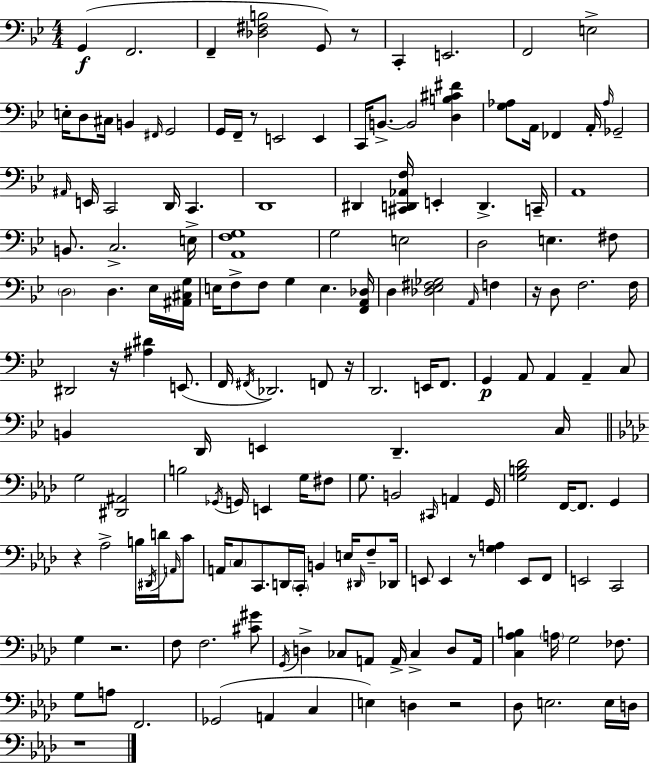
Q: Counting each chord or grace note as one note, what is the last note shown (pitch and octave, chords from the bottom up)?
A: D3